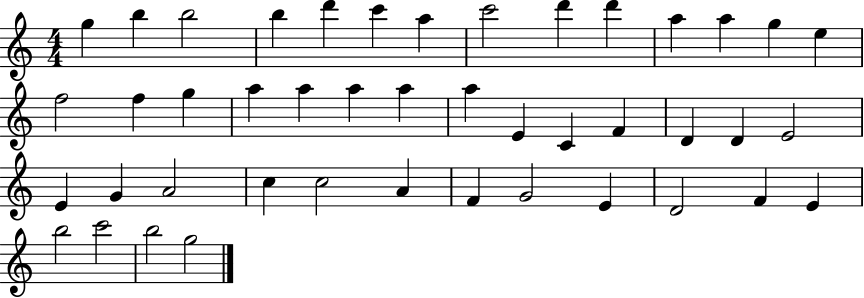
{
  \clef treble
  \numericTimeSignature
  \time 4/4
  \key c \major
  g''4 b''4 b''2 | b''4 d'''4 c'''4 a''4 | c'''2 d'''4 d'''4 | a''4 a''4 g''4 e''4 | \break f''2 f''4 g''4 | a''4 a''4 a''4 a''4 | a''4 e'4 c'4 f'4 | d'4 d'4 e'2 | \break e'4 g'4 a'2 | c''4 c''2 a'4 | f'4 g'2 e'4 | d'2 f'4 e'4 | \break b''2 c'''2 | b''2 g''2 | \bar "|."
}